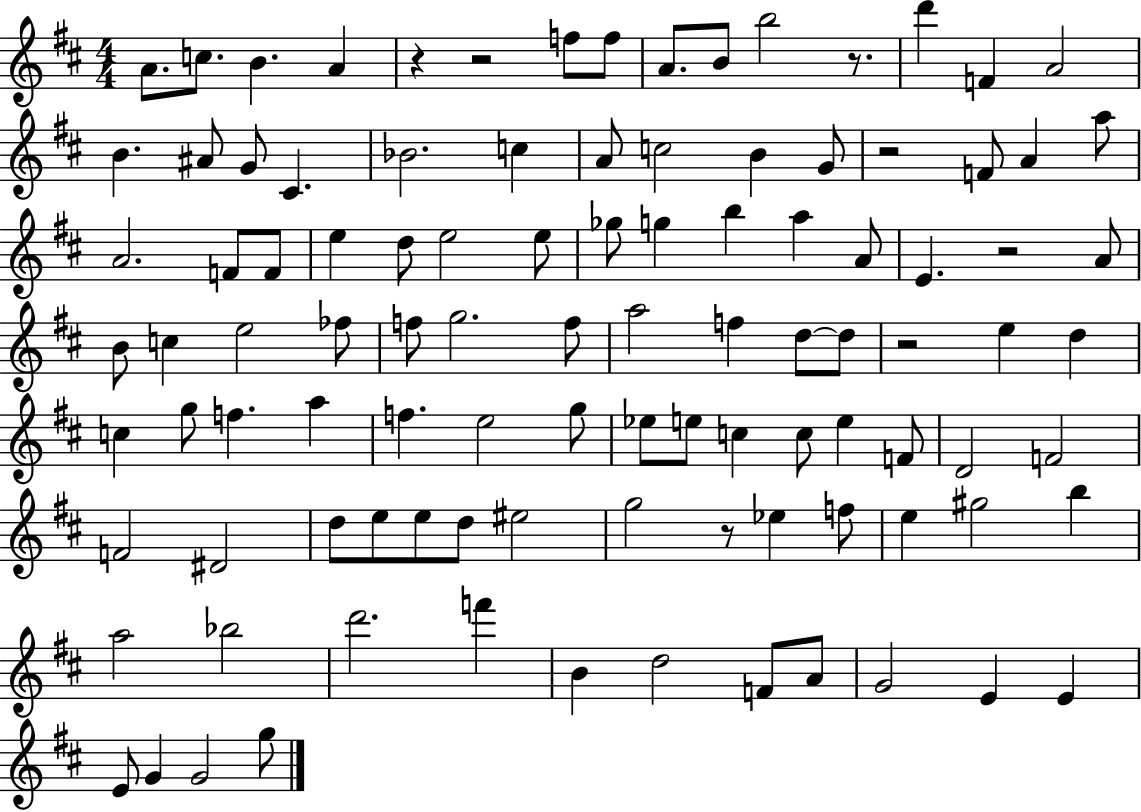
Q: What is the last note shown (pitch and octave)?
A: G5